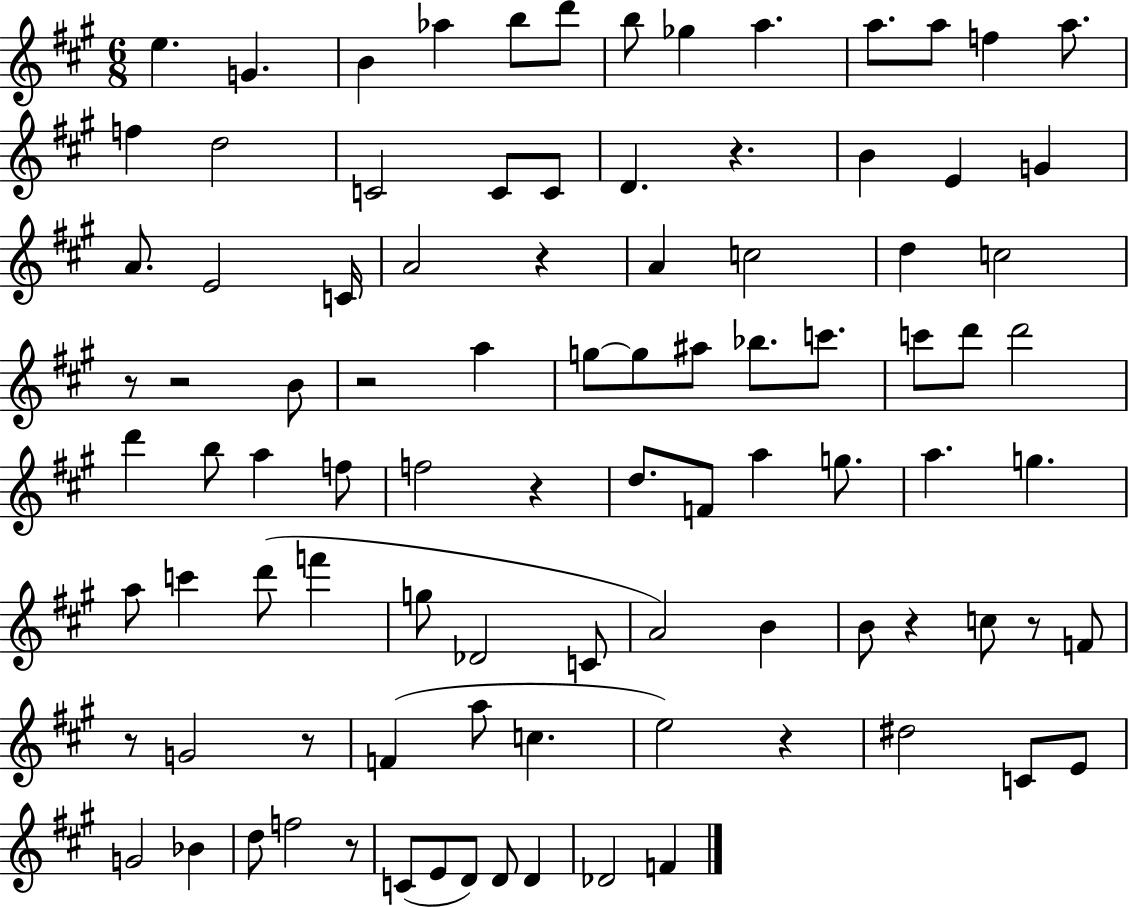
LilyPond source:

{
  \clef treble
  \numericTimeSignature
  \time 6/8
  \key a \major
  e''4. g'4. | b'4 aes''4 b''8 d'''8 | b''8 ges''4 a''4. | a''8. a''8 f''4 a''8. | \break f''4 d''2 | c'2 c'8 c'8 | d'4. r4. | b'4 e'4 g'4 | \break a'8. e'2 c'16 | a'2 r4 | a'4 c''2 | d''4 c''2 | \break r8 r2 b'8 | r2 a''4 | g''8~ g''8 ais''8 bes''8. c'''8. | c'''8 d'''8 d'''2 | \break d'''4 b''8 a''4 f''8 | f''2 r4 | d''8. f'8 a''4 g''8. | a''4. g''4. | \break a''8 c'''4 d'''8( f'''4 | g''8 des'2 c'8 | a'2) b'4 | b'8 r4 c''8 r8 f'8 | \break r8 g'2 r8 | f'4( a''8 c''4. | e''2) r4 | dis''2 c'8 e'8 | \break g'2 bes'4 | d''8 f''2 r8 | c'8( e'8 d'8) d'8 d'4 | des'2 f'4 | \break \bar "|."
}